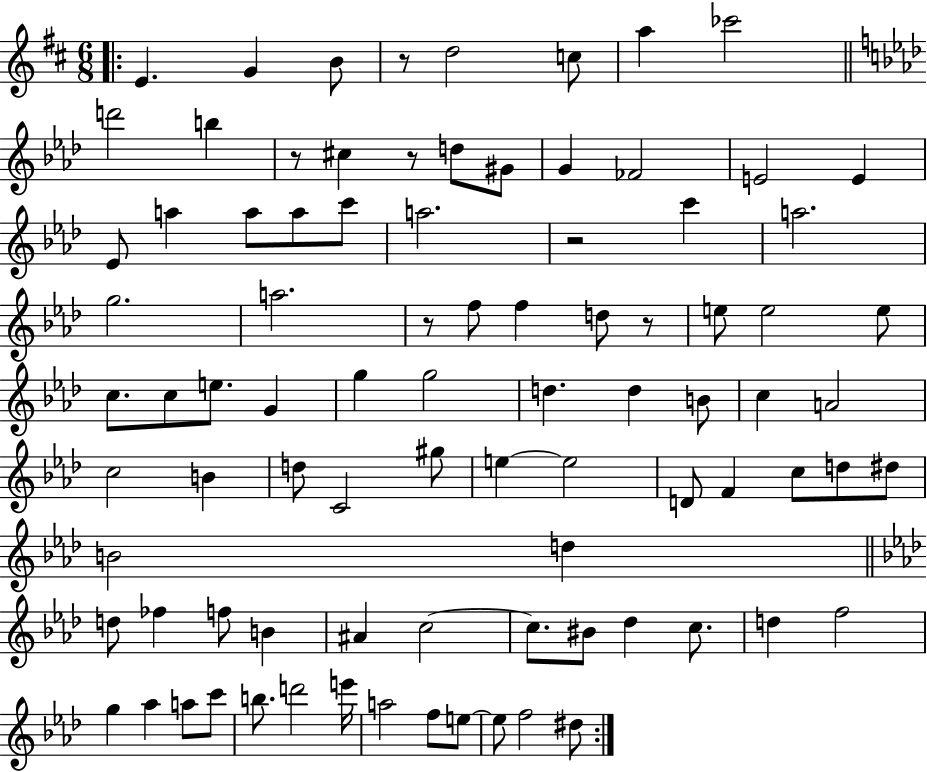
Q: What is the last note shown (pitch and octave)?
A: D#5